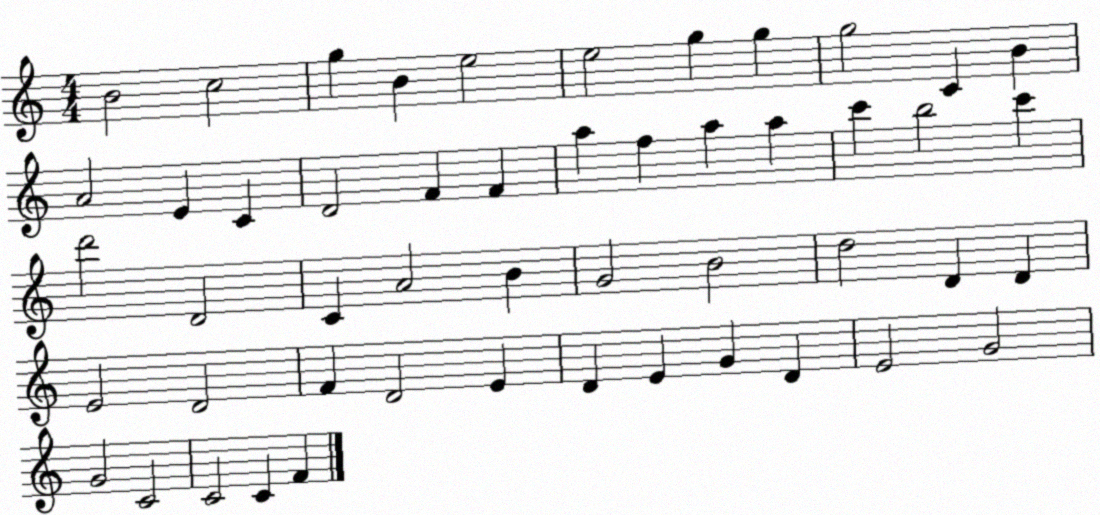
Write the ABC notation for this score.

X:1
T:
M:4/4
L:1/8
K:C
B4 c4 | g2 B2 e4 | e4 g2 g2 | g4 C2 B2 |
A4 E2 C2 | D4 F2 F2 | a2 f2 a2 a2 | c'2 b4 c'2 |
d'4 D4 | C2 A4 B2 | G4 B4 | d4 D2 D2 |
E4 D4 | F2 D4 E2 | D2 E2 G2 D2 | E4 G4 |
G4 C4 | C4 C2 F2 |]